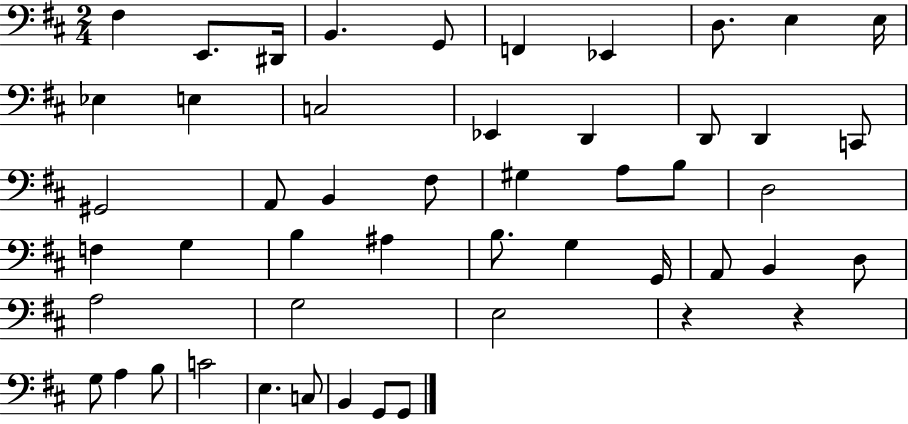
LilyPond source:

{
  \clef bass
  \numericTimeSignature
  \time 2/4
  \key d \major
  fis4 e,8. dis,16 | b,4. g,8 | f,4 ees,4 | d8. e4 e16 | \break ees4 e4 | c2 | ees,4 d,4 | d,8 d,4 c,8 | \break gis,2 | a,8 b,4 fis8 | gis4 a8 b8 | d2 | \break f4 g4 | b4 ais4 | b8. g4 g,16 | a,8 b,4 d8 | \break a2 | g2 | e2 | r4 r4 | \break g8 a4 b8 | c'2 | e4. c8 | b,4 g,8 g,8 | \break \bar "|."
}